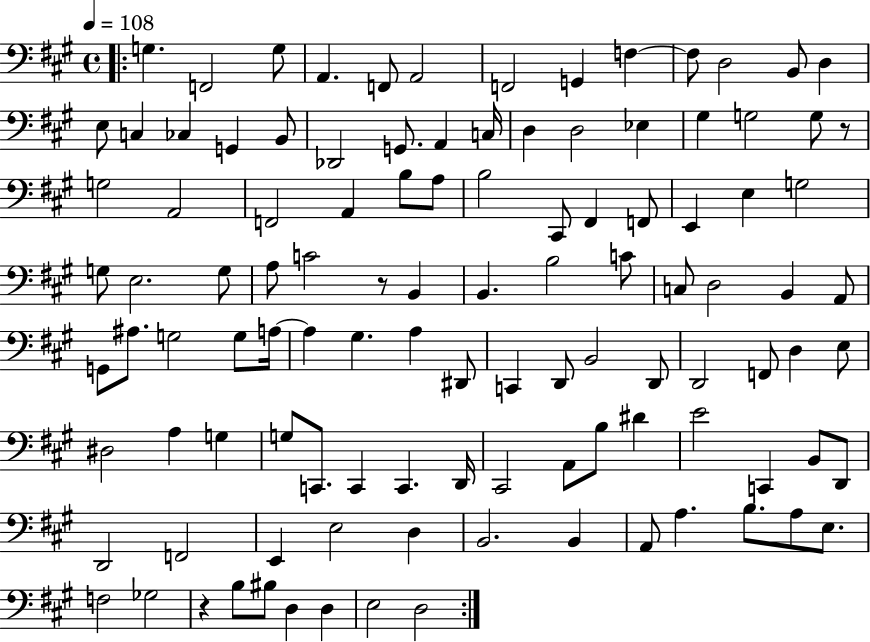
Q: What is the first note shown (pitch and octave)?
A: G3